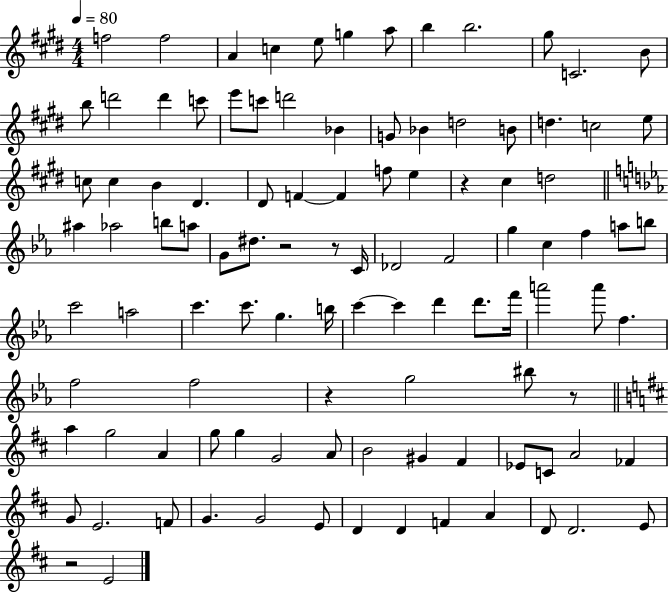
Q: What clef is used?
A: treble